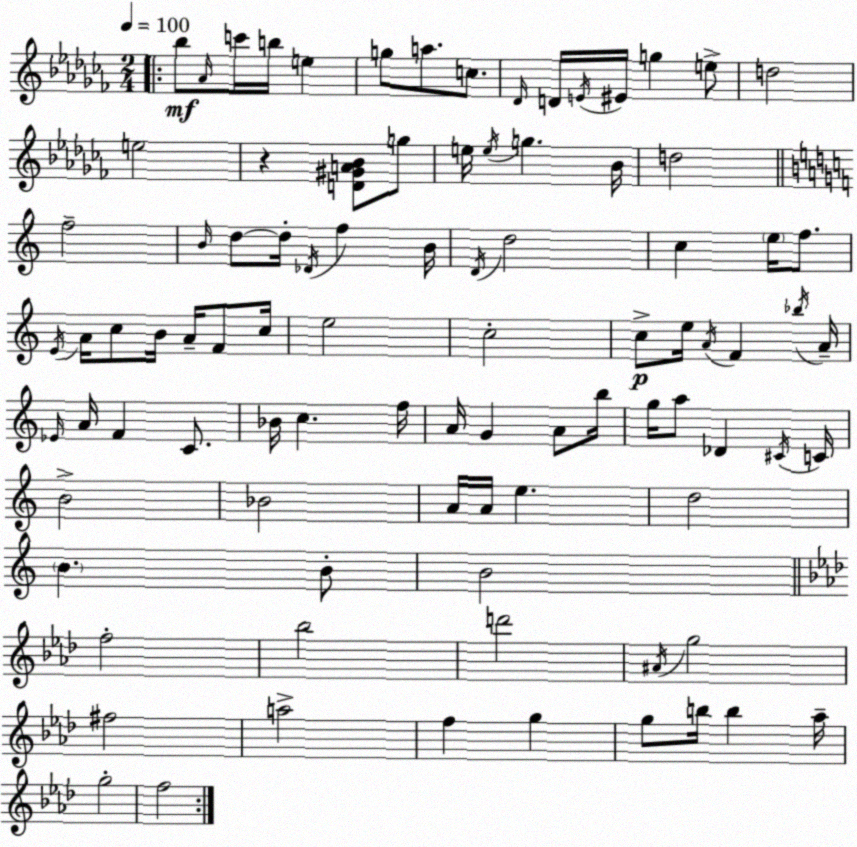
X:1
T:
M:2/4
L:1/8
Q:1/4=100
K:Abm
|: !mf!b {A/2} =c'/2 =b/2 =e2 | =g =a3/2 =c3/2 | {D/2} =D/2 {/=E/2} ^E/2 =g2 !accent!=e | =d4 |
=e4 | z2 [=D^G=AB] =g | =e/2 {/=e/2} =g3 B/2 | =d4 ||
K:C
!tenuto!f4 | {B/2} d- .d/2 {/_D/2} f2 B/2 | {/D/2} d4 | c2 e/2 f3/2 |
{/E/2} A/2 c B/2 !tenuto!A/2 F c/2 | e4 | .c4 | !p!!accent!c e/2 {/A/2} F2 {/_b/2} !tenuto!A/2 |
{_E/2} A/2 F2 C3/2 | _B/2 c3 f/2 | A/2 G2 A b/2 | g/2 a _D2 {/^C/2} =C/2 |
!accent!B4 | _B4 | A/2 A/2 e3 | d4 |
B3 .B | B4 ||
K:Ab
.f4 | b4 | =d'4 | {/^A/2} g4 |
^f4 | !accent!=a4 | f2 g2 | g =b/2 =b2 !tenuto!a/2 |
.g4 | f4 :|